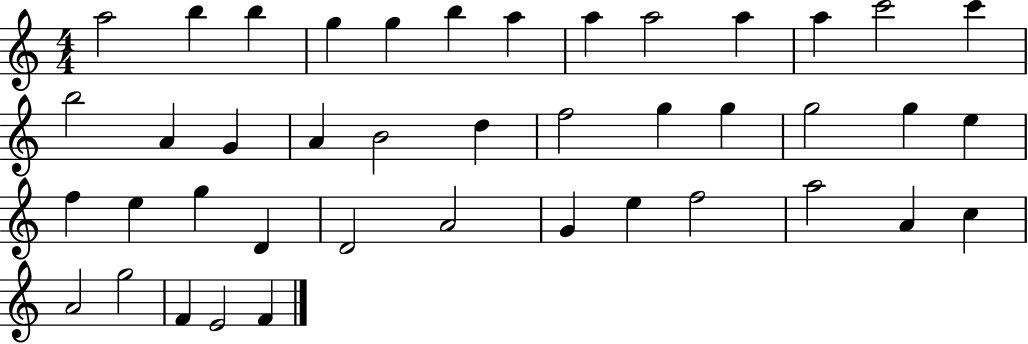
A5/h B5/q B5/q G5/q G5/q B5/q A5/q A5/q A5/h A5/q A5/q C6/h C6/q B5/h A4/q G4/q A4/q B4/h D5/q F5/h G5/q G5/q G5/h G5/q E5/q F5/q E5/q G5/q D4/q D4/h A4/h G4/q E5/q F5/h A5/h A4/q C5/q A4/h G5/h F4/q E4/h F4/q